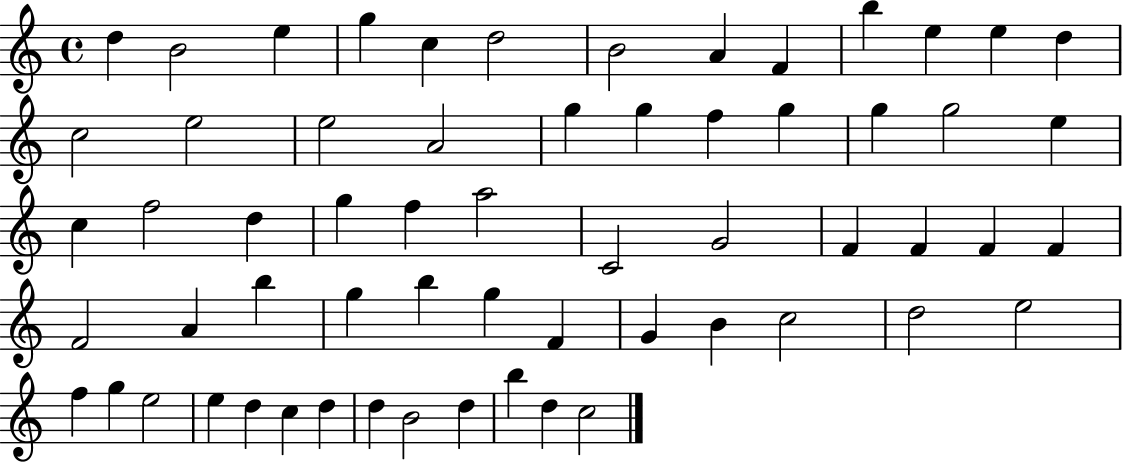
X:1
T:
M:C
L:1/8
K:C
d2 B4 e2 | g2 c2 d4 | B4 A2 F2 | b2 e2 e2 d2 |
c4 e4 | e4 A4 | g2 g2 f2 g2 | g2 g4 e2 |
c2 f4 d2 | g2 f2 a4 | C4 G4 | F2 F2 F2 F2 |
F4 A2 b2 | g2 b2 g2 F2 | G2 B2 c4 | d4 e4 |
f2 g2 e4 | e2 d2 c2 d2 | d2 B4 d2 | b2 d2 c4 |]